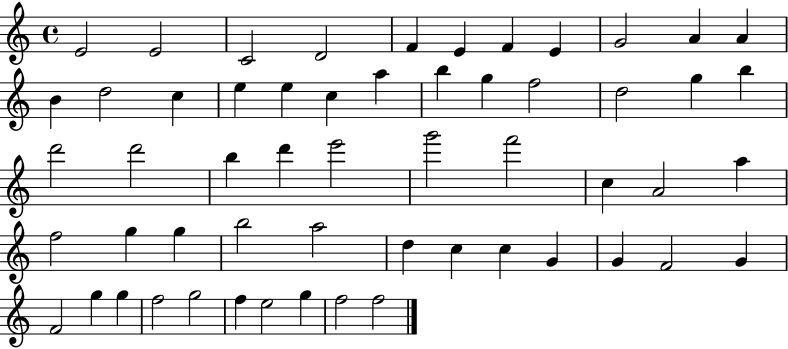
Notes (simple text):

E4/h E4/h C4/h D4/h F4/q E4/q F4/q E4/q G4/h A4/q A4/q B4/q D5/h C5/q E5/q E5/q C5/q A5/q B5/q G5/q F5/h D5/h G5/q B5/q D6/h D6/h B5/q D6/q E6/h G6/h F6/h C5/q A4/h A5/q F5/h G5/q G5/q B5/h A5/h D5/q C5/q C5/q G4/q G4/q F4/h G4/q F4/h G5/q G5/q F5/h G5/h F5/q E5/h G5/q F5/h F5/h